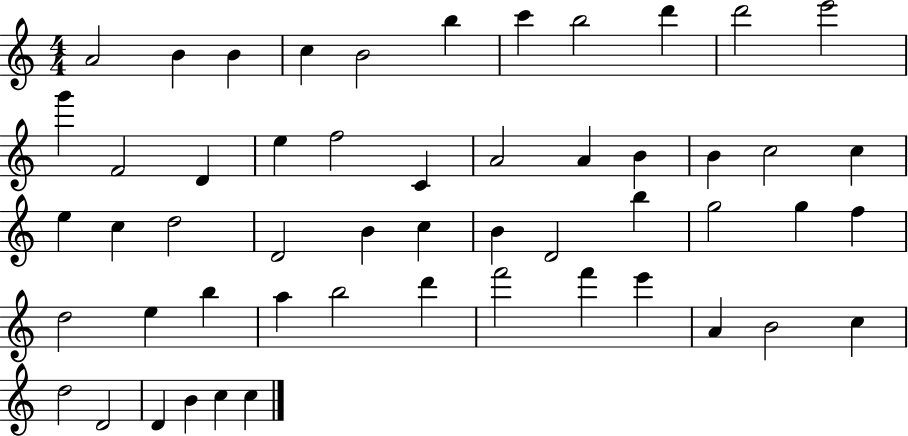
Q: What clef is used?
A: treble